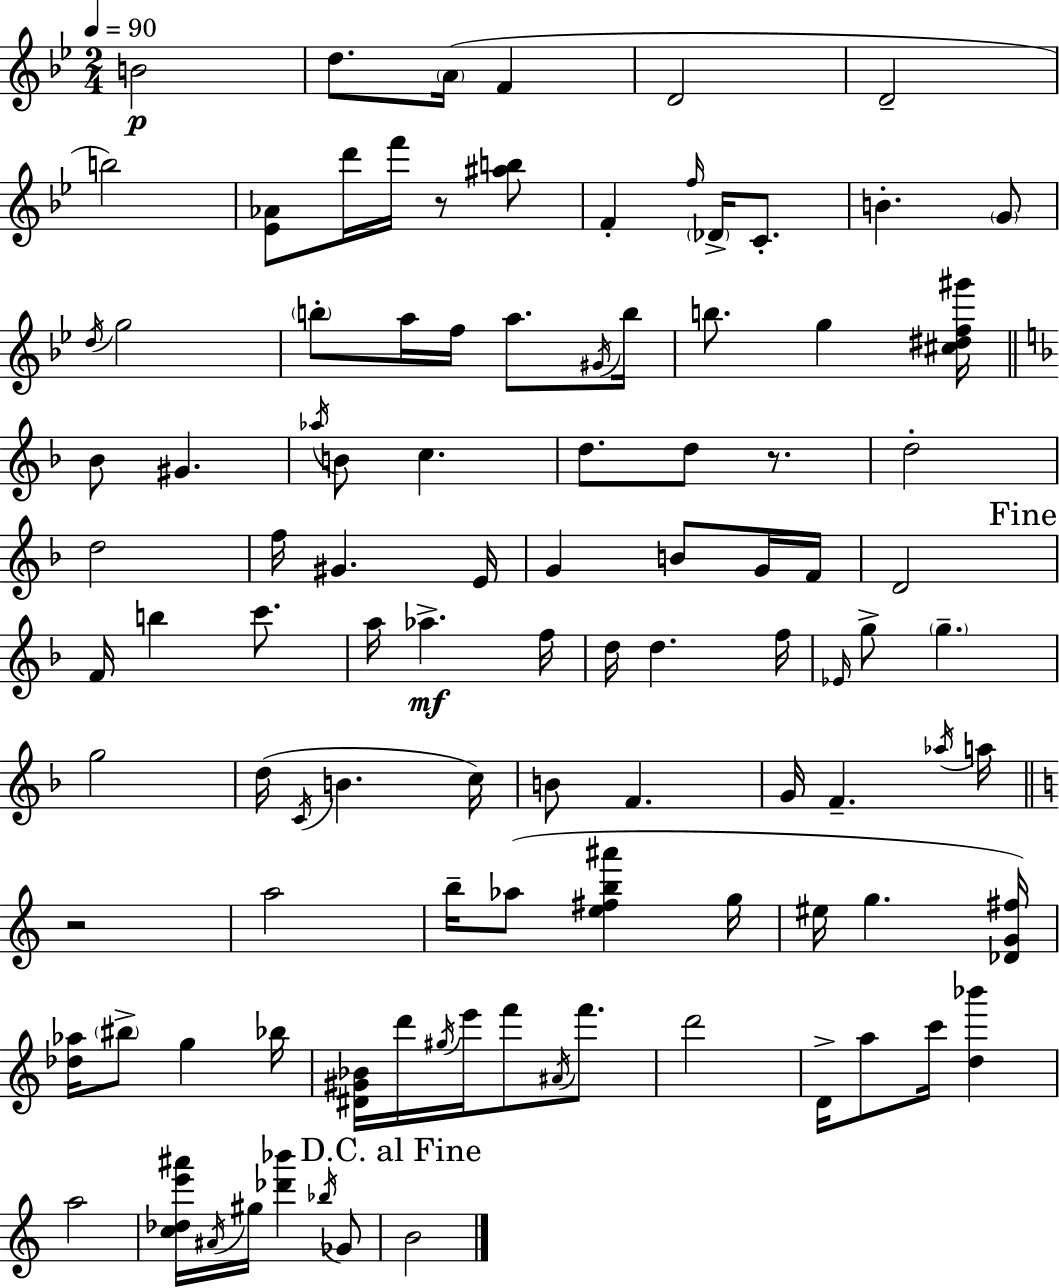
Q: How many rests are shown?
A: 3